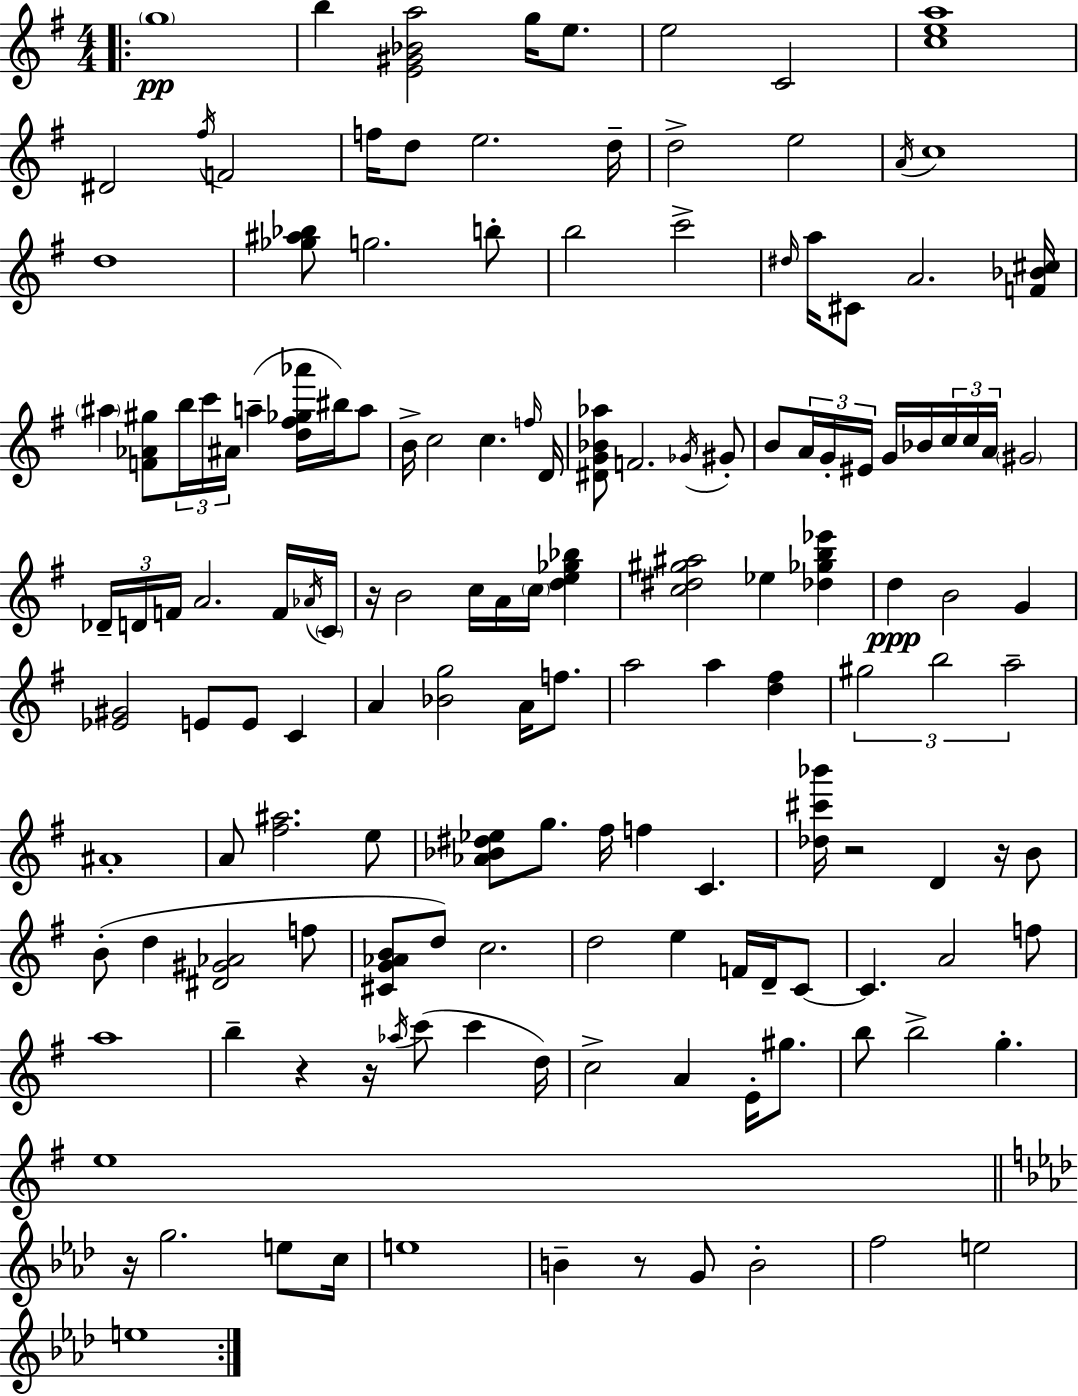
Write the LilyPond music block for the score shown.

{
  \clef treble
  \numericTimeSignature
  \time 4/4
  \key e \minor
  \repeat volta 2 { \bar ".|:" \parenthesize g''1\pp | b''4 <e' gis' bes' a''>2 g''16 e''8. | e''2 c'2 | <c'' e'' a''>1 | \break dis'2 \acciaccatura { fis''16 } f'2 | f''16 d''8 e''2. d''16-- | d''2-> e''2 | \acciaccatura { a'16 } c''1 | \break d''1 | <ges'' ais'' bes''>8 g''2. b''8-. | b''2 c'''2-> | \grace { dis''16 } a''16 cis'8 a'2. <f' bes' cis''>16 | \break \parenthesize ais''4 <f' aes' gis''>8 \tuplet 3/2 { b''16 c'''16 ais'16 } a''4--( <d'' fis'' ges'' aes'''>16 bis''16) a''8 | b'16-> c''2 c''4. \grace { f''16 } d'16 | <dis' g' bes' aes''>8 f'2. \acciaccatura { ges'16 } gis'8-. | b'8 \tuplet 3/2 { a'16 g'16-. eis'16 } g'16 bes'16 \tuplet 3/2 { c''16 c''16 a'16 } \parenthesize gis'2 | \break \tuplet 3/2 { des'16-- d'16 f'16 } a'2. f'16 \acciaccatura { aes'16 } \parenthesize c'16 | r16 b'2 c''16 a'16 \parenthesize c''16 <d'' e'' ges'' bes''>4 | <c'' dis'' gis'' ais''>2 ees''4 <des'' ges'' b'' ees'''>4 | d''4\ppp b'2 g'4 | \break <ees' gis'>2 e'8 e'8 c'4 | a'4 <bes' g''>2 a'16 f''8. | a''2 a''4 <d'' fis''>4 | \tuplet 3/2 { gis''2 b''2 a''2-- } | \break ais'1-. | a'8 <fis'' ais''>2. e''8 | <aes' bes' dis'' ees''>8 g''8. fis''16 f''4 c'4. | <des'' cis''' bes'''>16 r2 d'4 r16 b'8 | \break b'8-.( d''4 <dis' gis' aes'>2 f''8 | <cis' g' aes' b'>8 d''8) c''2. | d''2 e''4 f'16 d'16-- c'8~ | c'4. a'2 f''8 | \break a''1 | b''4-- r4 r16 \acciaccatura { aes''16 }( c'''8 c'''4 d''16) | c''2-> a'4 e'16-. gis''8. | b''8 b''2-> g''4.-. | \break e''1 | \bar "||" \break \key aes \major r16 g''2. e''8 c''16 | e''1 | b'4-- r8 g'8 b'2-. | f''2 e''2 | \break e''1 | }
}